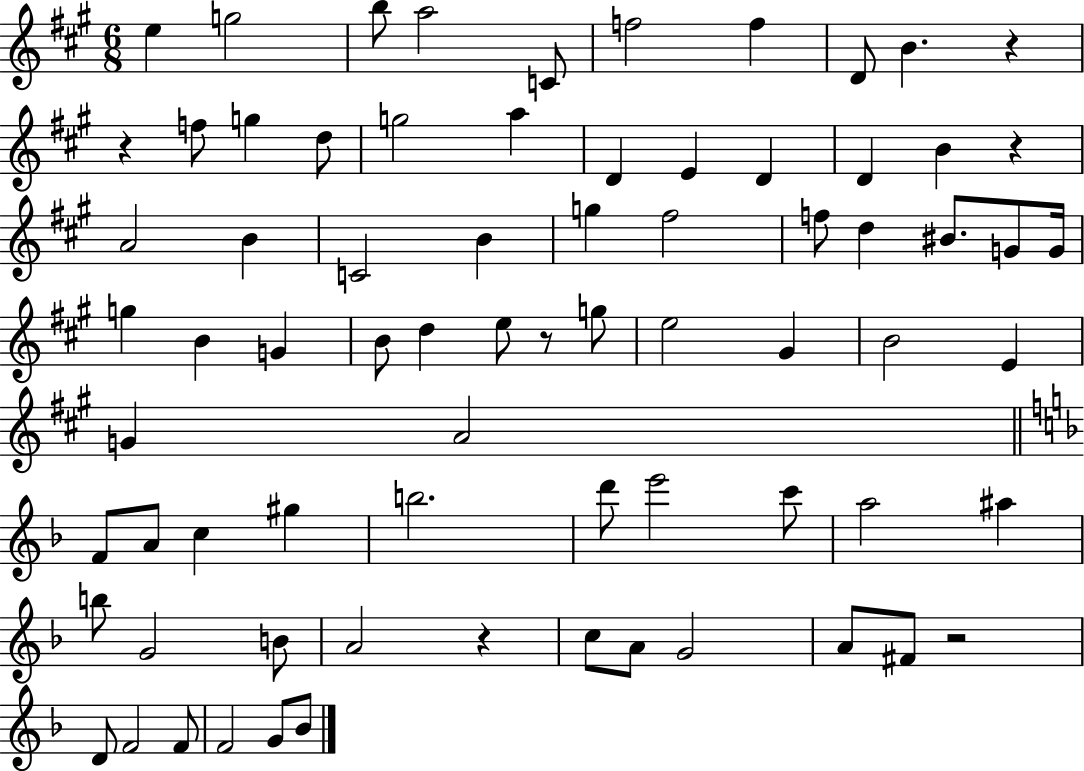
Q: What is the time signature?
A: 6/8